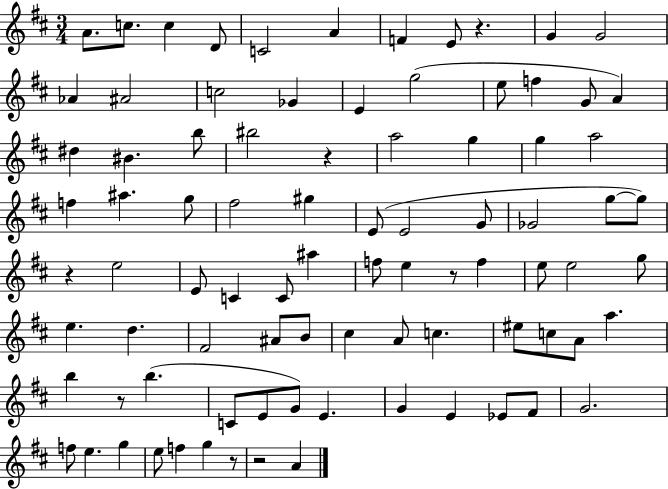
X:1
T:
M:3/4
L:1/8
K:D
A3/2 =c3/2 =c2 D | =C4 A2 | =F2 E z3 | G2 G4 |
_A2 ^A4 | =c4 _G2 | E2 (g4 | e =f2 G A2) |
^d2 ^B3 =b | ^b4 z2 | a4 g2 | g2 a4 |
=f2 ^a3 g | f4 ^g2 | (E E4 G | _G4 =g- =g) |
z2 e4 | E =C2 =C ^a2 | =f e2 z =f2 | e e4 g |
e3 d3 | F4 ^A B | c2 A =c3 | ^e =c A a3 |
b2 z (b3 | =C E G) E3 | G2 E2 _E F | G6 |
=f e3 g2 | e =f2 g2 z | z4 A2 |]